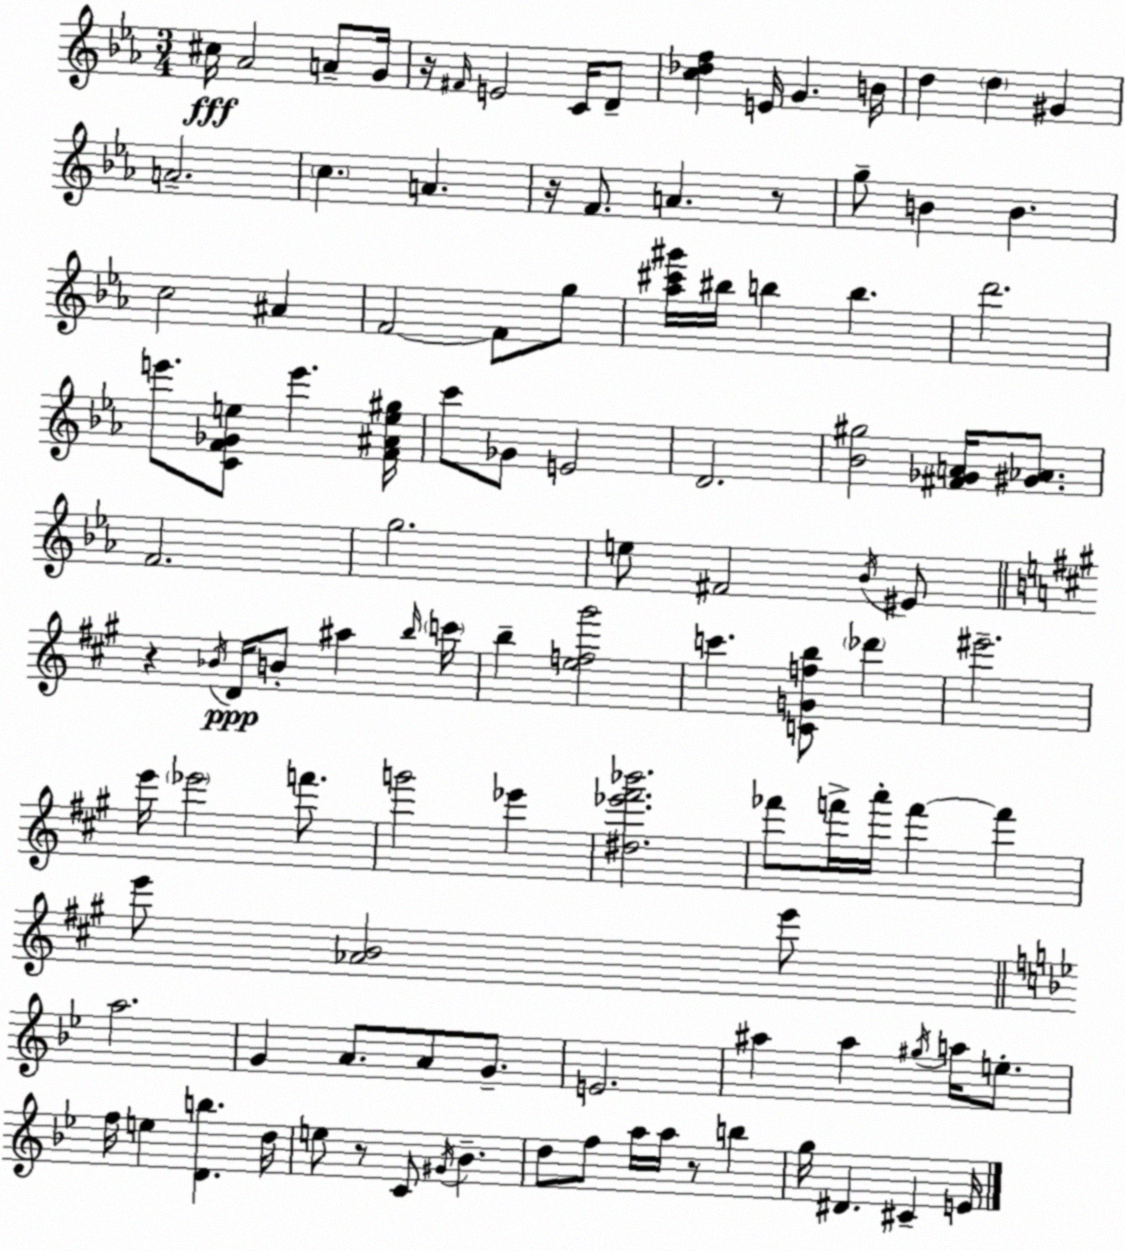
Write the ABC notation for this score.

X:1
T:
M:3/4
L:1/8
K:Cm
!fff!^c/2 A4 !tenuto!=A G/2 | z/2 {^F/2} =E4 C/2 !tenuto!D | [c_df]2 =E/2 G3 =B/2 | d2 d2 ^G2 |
!tenuto!=A6 | c3 =A3 | z/2 F3/2 =A3 z | !tenuto!g =B2 =B3 |
c4 ^A2 | F4- F g | [a^c'^g']/2 ^b/2 =b2 =b3 | d'6 |
=e'3/2 [CF_G=e] =e'3 [F^A=e^g]/2 | c' _G =E4 | D6 | [B^g]4 [^F_G=A]/2 [^G_A]3/2 |
F6 | g6 | =e ^F4 {/B/2} ^E ||
K:A
z2 {/_B/2} !ppp!D/2 .=B ^a2 {=b/2} =c'/2 | !tenuto!b2 [e=fg']4 | =c'3 [=C=G=fb] _d'2 | !tenuto!^e'6 |
e'/2 _e'4 =f'3/2 | =g'4 _e'2 | [^d_e'f'_b']6 | _f' !accent!=f'/2 .a'/2 =f'2- =f'2 |
e' [_AB]4 e' ||
K:Gm
a6 | G2 A3/2 A !tenuto!G3/2 | =E6 | ^a2 ^a2 {/^g/2} =a/2 .=e3/2 |
f/2 =e2 [D=b]3 d/2 | =e z C {/^G/2} !tenuto!B3 | d f a/2 a/2 z =b2 | g/2 ^D3 !tenuto!^C2 =E/2 |]